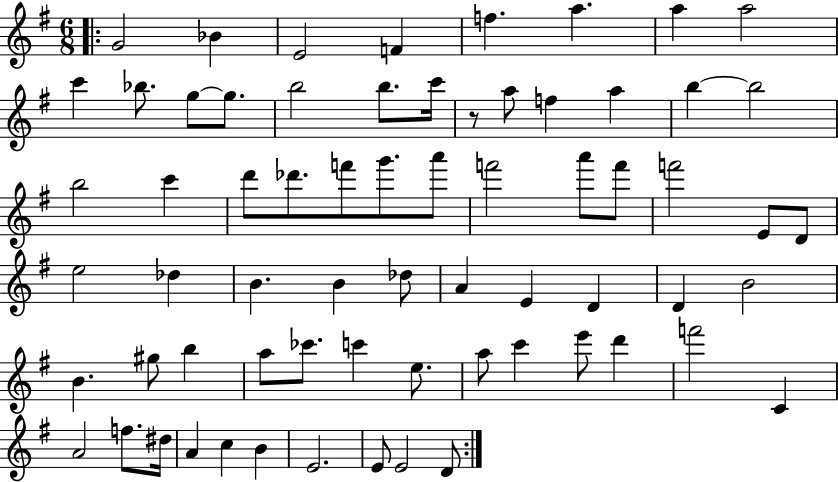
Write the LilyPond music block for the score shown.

{
  \clef treble
  \numericTimeSignature
  \time 6/8
  \key g \major
  \repeat volta 2 { \bar ".|:" g'2 bes'4 | e'2 f'4 | f''4. a''4. | a''4 a''2 | \break c'''4 bes''8. g''8~ g''8. | b''2 b''8. c'''16 | r8 a''8 f''4 a''4 | b''4~ b''2 | \break b''2 c'''4 | d'''8 des'''8. f'''8 g'''8. a'''8 | f'''2 a'''8 f'''8 | f'''2 e'8 d'8 | \break e''2 des''4 | b'4. b'4 des''8 | a'4 e'4 d'4 | d'4 b'2 | \break b'4. gis''8 b''4 | a''8 ces'''8. c'''4 e''8. | a''8 c'''4 e'''8 d'''4 | f'''2 c'4 | \break a'2 f''8. dis''16 | a'4 c''4 b'4 | e'2. | e'8 e'2 d'8 | \break }
}